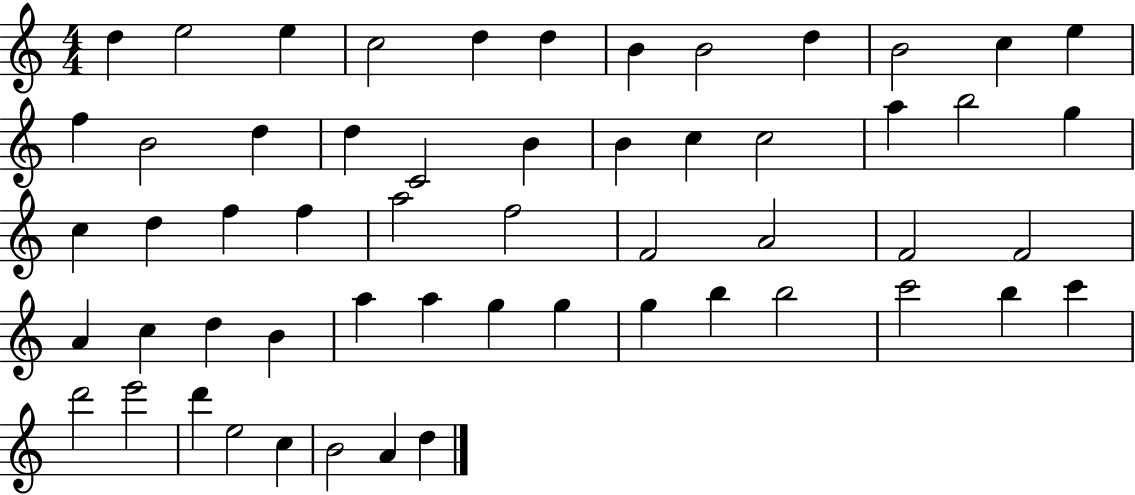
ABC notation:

X:1
T:
M:4/4
L:1/8
K:C
d2 e4 e2 | c4 d2 d2 | B2 B4 d2 | B4 c2 e2 |
f2 B4 d2 | d2 C4 B2 | B2 c2 c4 | a2 b4 g2 |
c2 d2 f2 f2 | a4 f4 | F4 A4 | F4 F4 |
A2 c2 d2 B2 | a2 a2 g2 g2 | g2 b2 b4 | c'4 b2 c'2 |
d'4 e'4 | d'2 e4 c2 | B4 A2 d2 |]